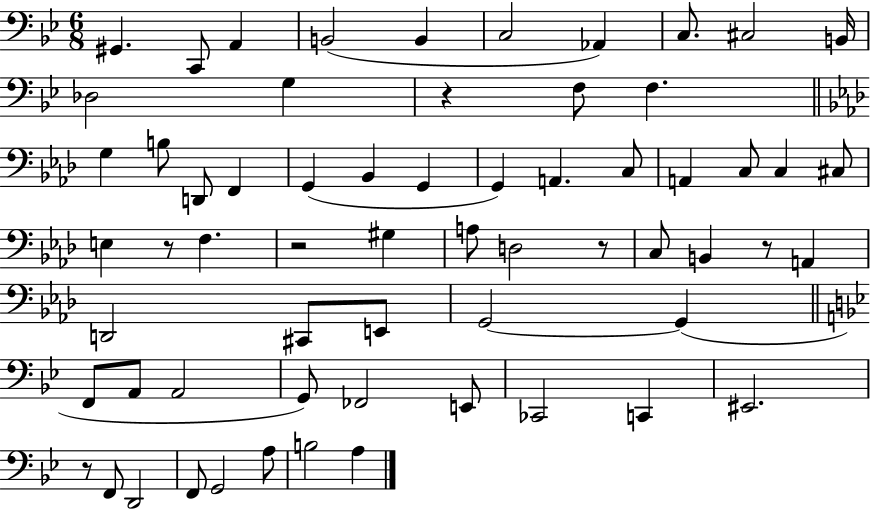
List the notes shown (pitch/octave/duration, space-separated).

G#2/q. C2/e A2/q B2/h B2/q C3/h Ab2/q C3/e. C#3/h B2/s Db3/h G3/q R/q F3/e F3/q. G3/q B3/e D2/e F2/q G2/q Bb2/q G2/q G2/q A2/q. C3/e A2/q C3/e C3/q C#3/e E3/q R/e F3/q. R/h G#3/q A3/e D3/h R/e C3/e B2/q R/e A2/q D2/h C#2/e E2/e G2/h G2/q F2/e A2/e A2/h G2/e Fb2/h E2/e Cb2/h C2/q E#2/h. R/e F2/e D2/h F2/e G2/h A3/e B3/h A3/q